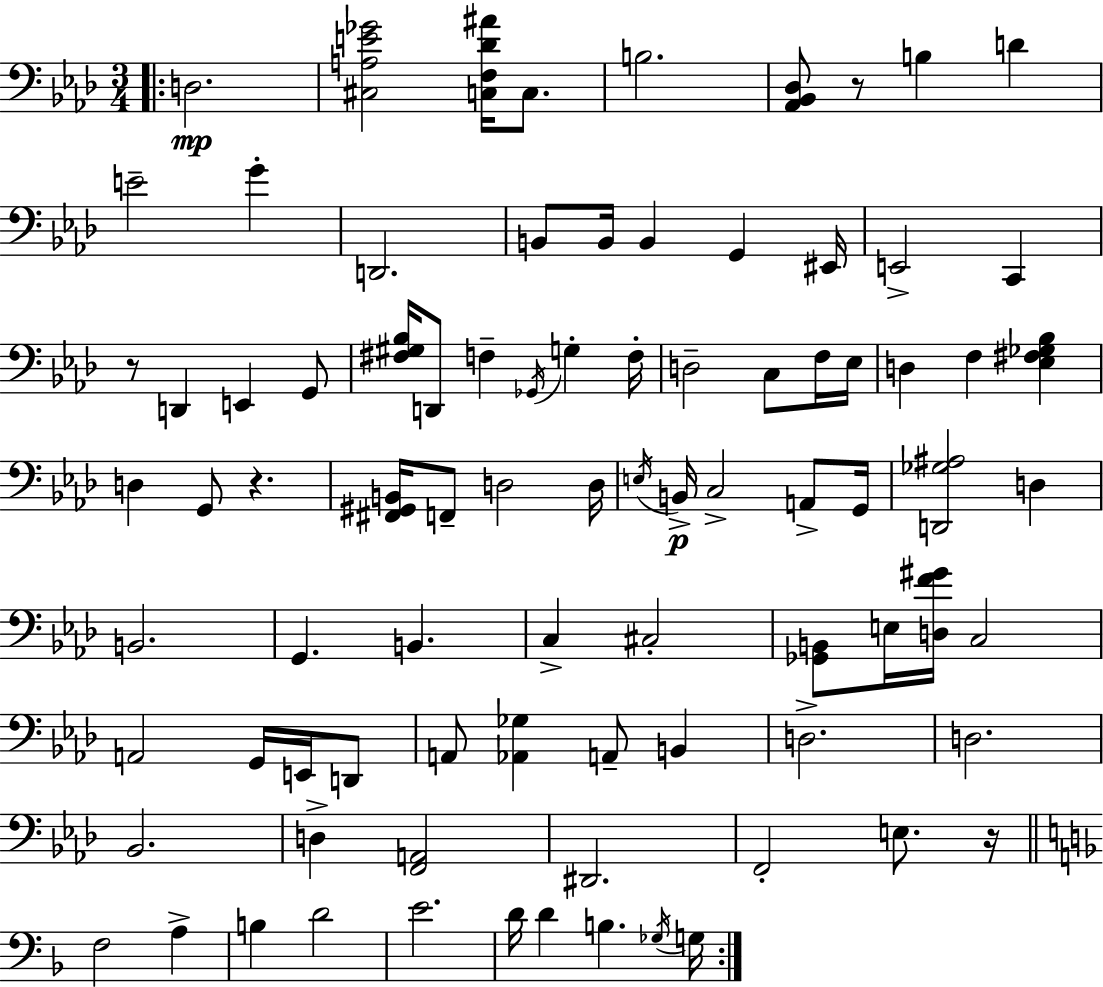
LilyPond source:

{
  \clef bass
  \numericTimeSignature
  \time 3/4
  \key aes \major
  \repeat volta 2 { \bar ".|:" d2.\mp | <cis a e' ges'>2 <c f des' ais'>16 c8. | b2. | <aes, bes, des>8 r8 b4 d'4 | \break e'2-- g'4-. | d,2. | b,8 b,16 b,4 g,4 eis,16 | e,2-> c,4 | \break r8 d,4 e,4 g,8 | <fis gis bes>16 d,8 f4-- \acciaccatura { ges,16 } g4-. f16-. | d2-- c8 f16 ees16 | d4 f4 <ees fis ges bes>4 | \break d4 g,8 r4. | <fis, gis, b,>16 f,8-- d2 d16 | \acciaccatura { e16 }\p b,16-> c2-> a,8-> g,16 | <d, ges ais>2 d4 | \break b,2. | g,4. b,4. | c4-> cis2-. | <ges, b,>8 e16 <d f' gis'>16 c2 | \break a,2 g,16 e,16 d,8 | a,8 <aes, ges>4 a,8-- b,4 | d2.-> | d2. | \break bes,2. | d4-> <f, a,>2 | dis,2. | f,2-. e8. r16 | \break \bar "||" \break \key f \major f2 a4-> | b4 d'2 | e'2. | d'16 d'4 b4. \acciaccatura { ges16 } g16 | \break }
}